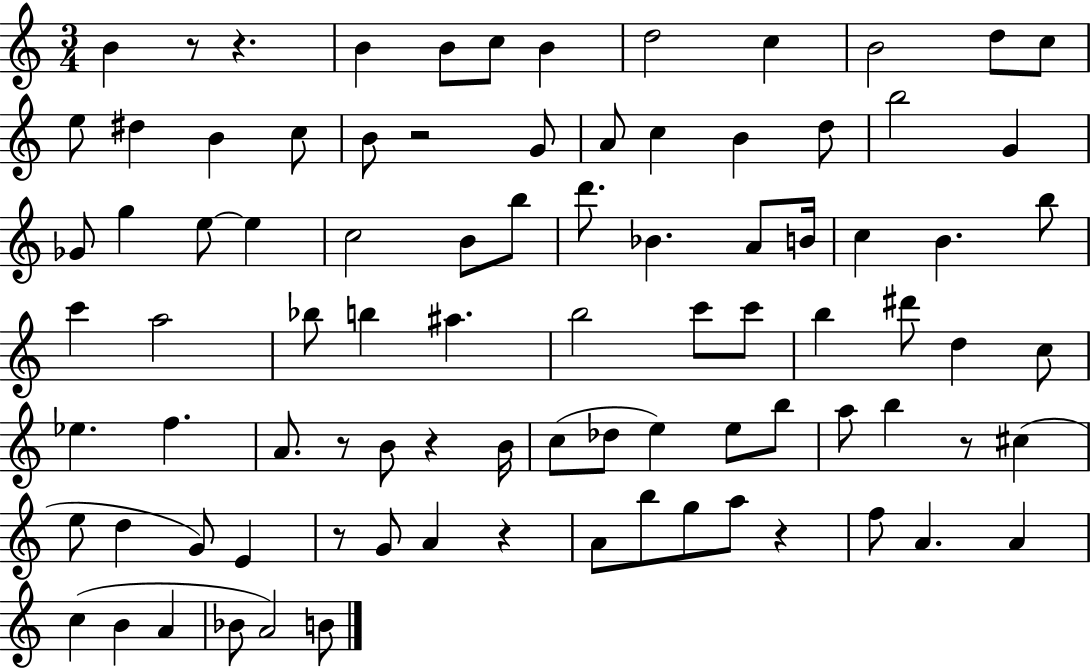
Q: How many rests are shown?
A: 9